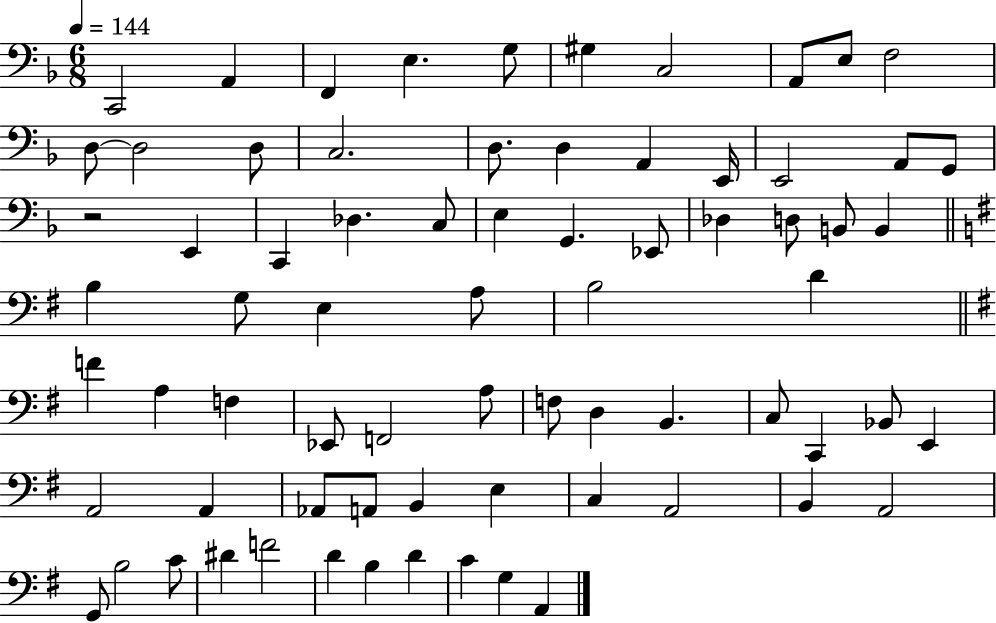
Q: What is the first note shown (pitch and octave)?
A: C2